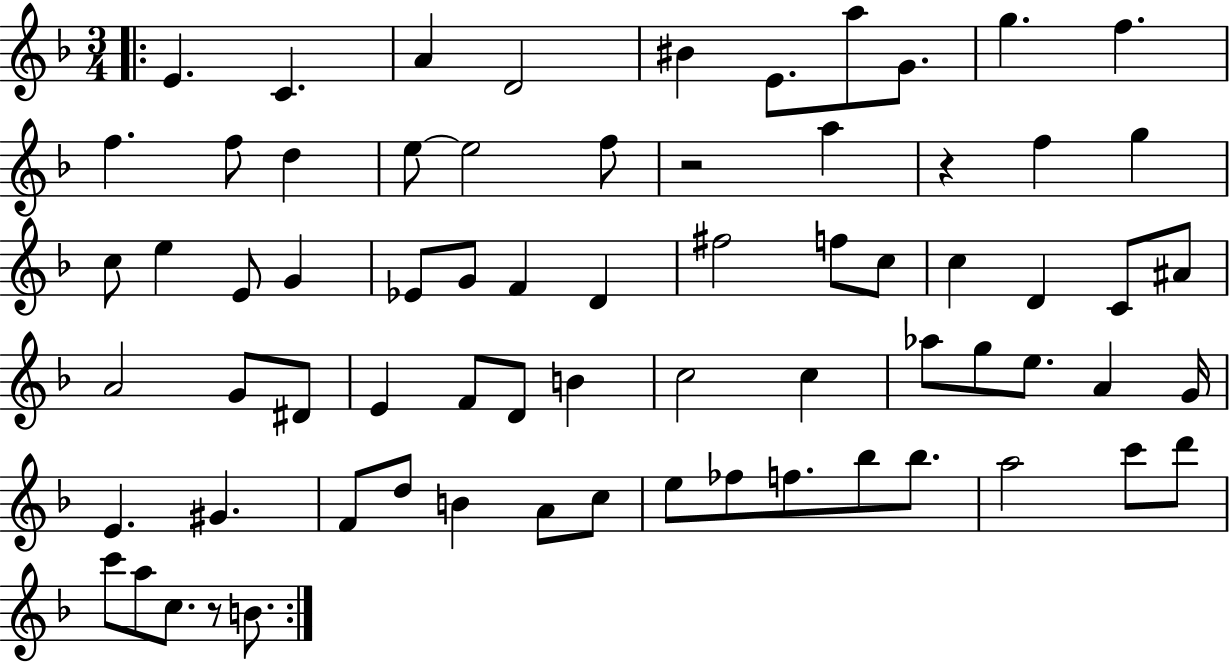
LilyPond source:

{
  \clef treble
  \numericTimeSignature
  \time 3/4
  \key f \major
  \repeat volta 2 { \bar ".|:" e'4. c'4. | a'4 d'2 | bis'4 e'8. a''8 g'8. | g''4. f''4. | \break f''4. f''8 d''4 | e''8~ e''2 f''8 | r2 a''4 | r4 f''4 g''4 | \break c''8 e''4 e'8 g'4 | ees'8 g'8 f'4 d'4 | fis''2 f''8 c''8 | c''4 d'4 c'8 ais'8 | \break a'2 g'8 dis'8 | e'4 f'8 d'8 b'4 | c''2 c''4 | aes''8 g''8 e''8. a'4 g'16 | \break e'4. gis'4. | f'8 d''8 b'4 a'8 c''8 | e''8 fes''8 f''8. bes''8 bes''8. | a''2 c'''8 d'''8 | \break c'''8 a''8 c''8. r8 b'8. | }
}